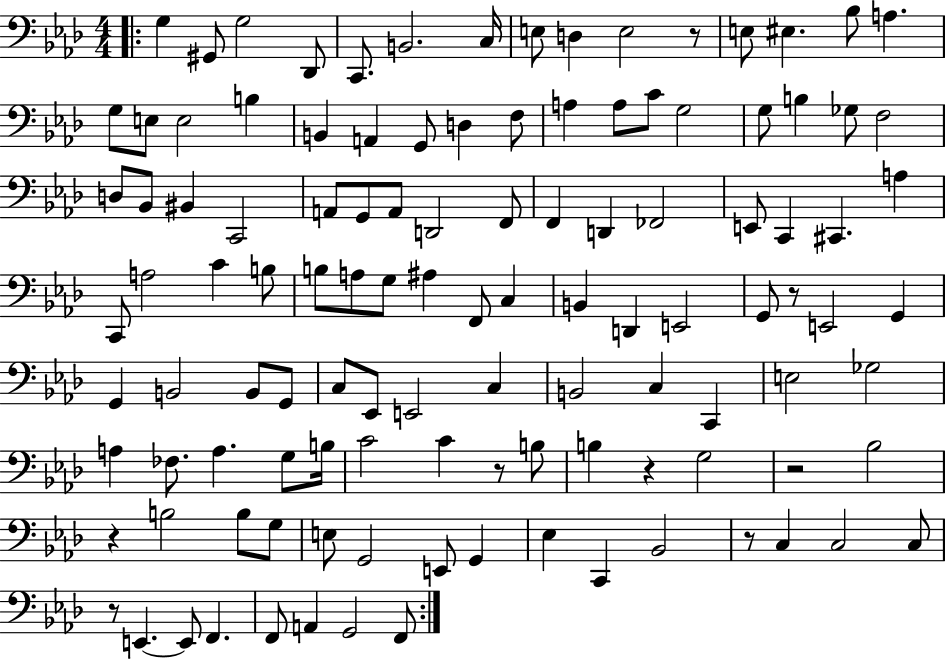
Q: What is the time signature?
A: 4/4